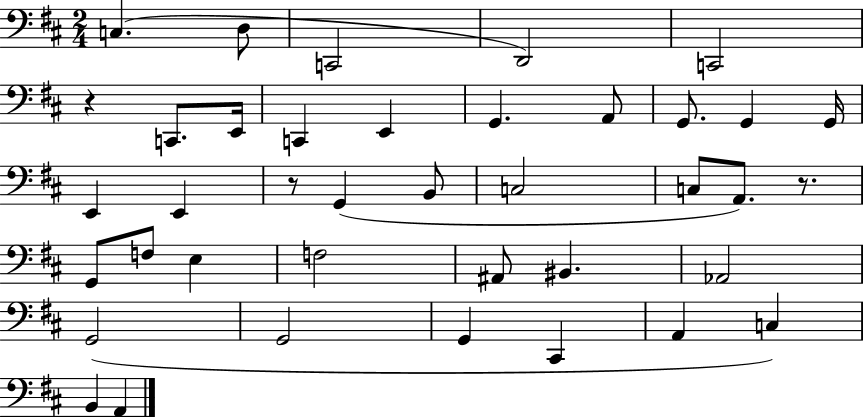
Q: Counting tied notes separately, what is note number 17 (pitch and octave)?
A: G2